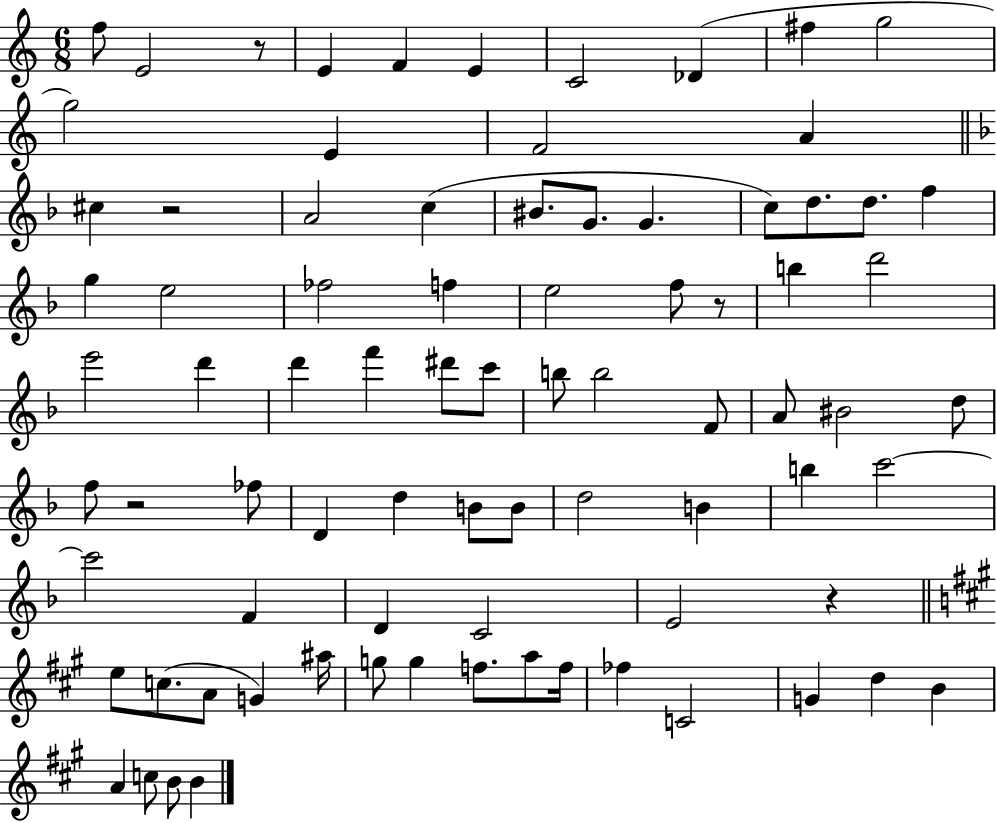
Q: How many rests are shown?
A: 5